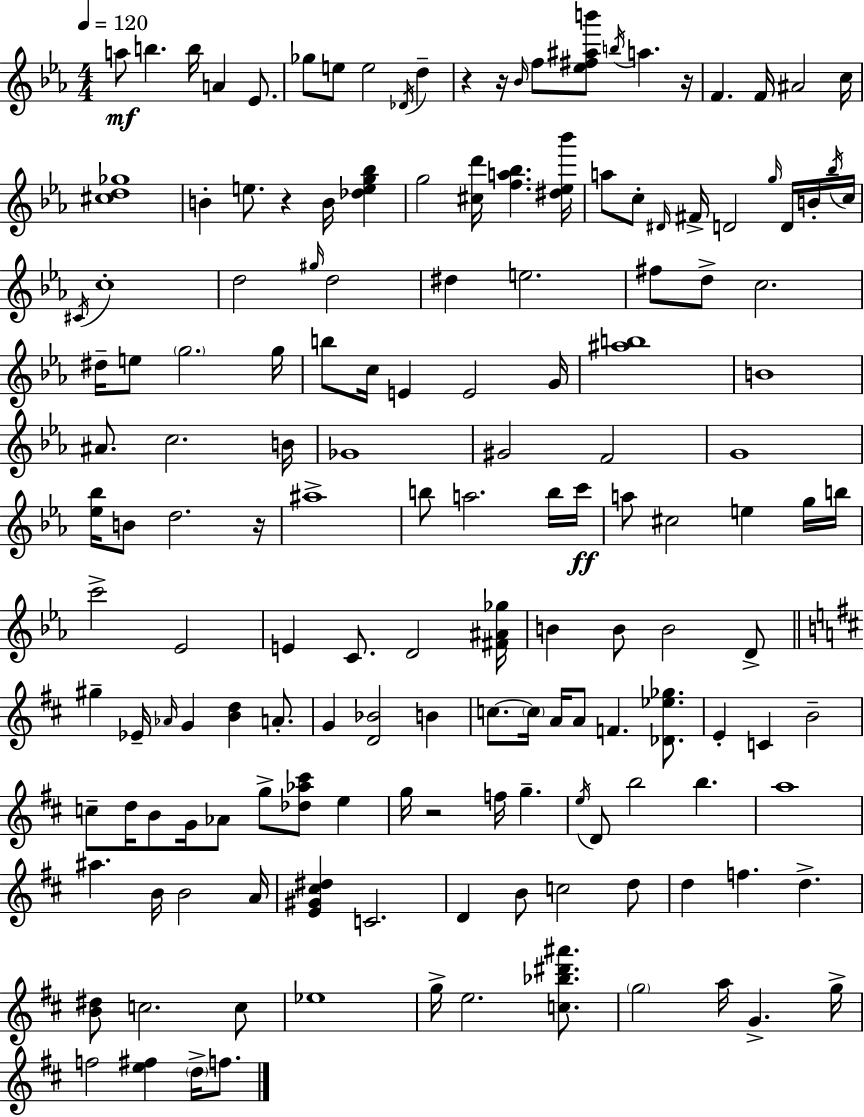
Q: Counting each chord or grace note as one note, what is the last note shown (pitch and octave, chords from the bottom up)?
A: F5